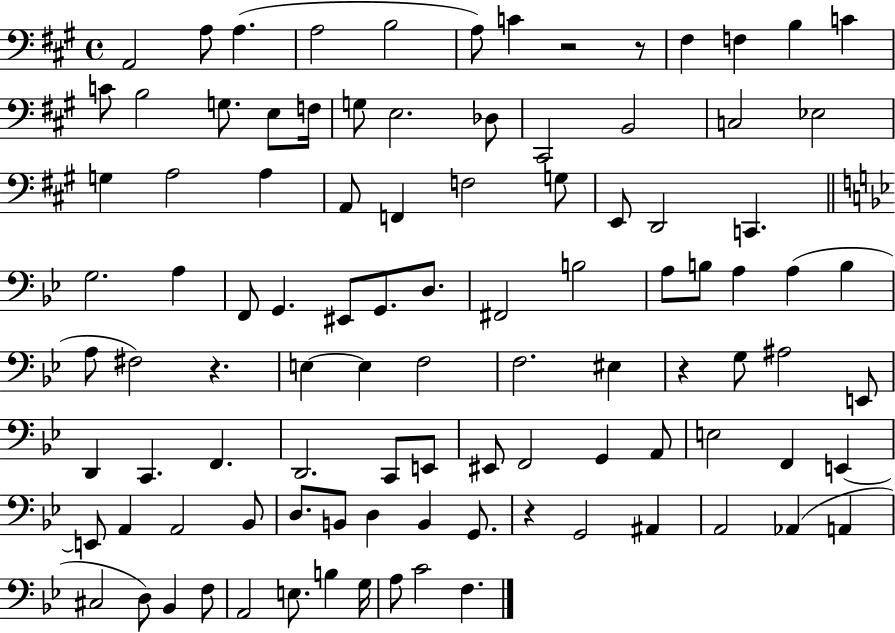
A2/h A3/e A3/q. A3/h B3/h A3/e C4/q R/h R/e F#3/q F3/q B3/q C4/q C4/e B3/h G3/e. E3/e F3/s G3/e E3/h. Db3/e C#2/h B2/h C3/h Eb3/h G3/q A3/h A3/q A2/e F2/q F3/h G3/e E2/e D2/h C2/q. G3/h. A3/q F2/e G2/q. E#2/e G2/e. D3/e. F#2/h B3/h A3/e B3/e A3/q A3/q B3/q A3/e F#3/h R/q. E3/q E3/q F3/h F3/h. E#3/q R/q G3/e A#3/h E2/e D2/q C2/q. F2/q. D2/h. C2/e E2/e E#2/e F2/h G2/q A2/e E3/h F2/q E2/q E2/e A2/q A2/h Bb2/e D3/e. B2/e D3/q B2/q G2/e. R/q G2/h A#2/q A2/h Ab2/q A2/q C#3/h D3/e Bb2/q F3/e A2/h E3/e. B3/q G3/s A3/e C4/h F3/q.